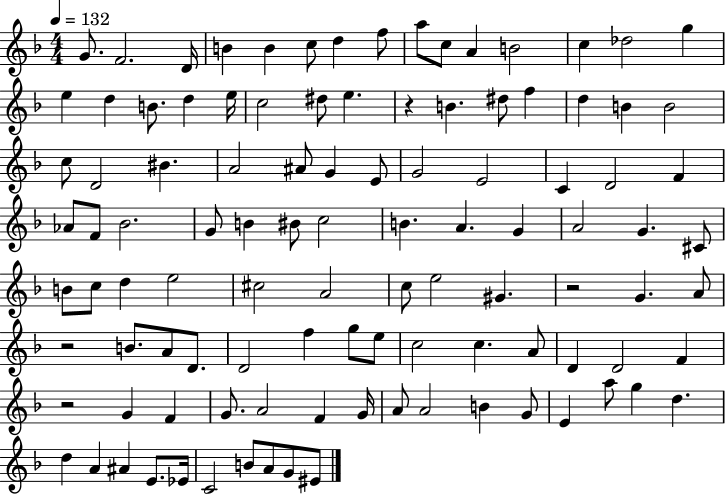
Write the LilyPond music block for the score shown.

{
  \clef treble
  \numericTimeSignature
  \time 4/4
  \key f \major
  \tempo 4 = 132
  g'8. f'2. d'16 | b'4 b'4 c''8 d''4 f''8 | a''8 c''8 a'4 b'2 | c''4 des''2 g''4 | \break e''4 d''4 b'8. d''4 e''16 | c''2 dis''8 e''4. | r4 b'4. dis''8 f''4 | d''4 b'4 b'2 | \break c''8 d'2 bis'4. | a'2 ais'8 g'4 e'8 | g'2 e'2 | c'4 d'2 f'4 | \break aes'8 f'8 bes'2. | g'8 b'4 bis'8 c''2 | b'4. a'4. g'4 | a'2 g'4. cis'8 | \break b'8 c''8 d''4 e''2 | cis''2 a'2 | c''8 e''2 gis'4. | r2 g'4. a'8 | \break r2 b'8. a'8 d'8. | d'2 f''4 g''8 e''8 | c''2 c''4. a'8 | d'4 d'2 f'4 | \break r2 g'4 f'4 | g'8. a'2 f'4 g'16 | a'8 a'2 b'4 g'8 | e'4 a''8 g''4 d''4. | \break d''4 a'4 ais'4 e'8. ees'16 | c'2 b'8 a'8 g'8 eis'8 | \bar "|."
}